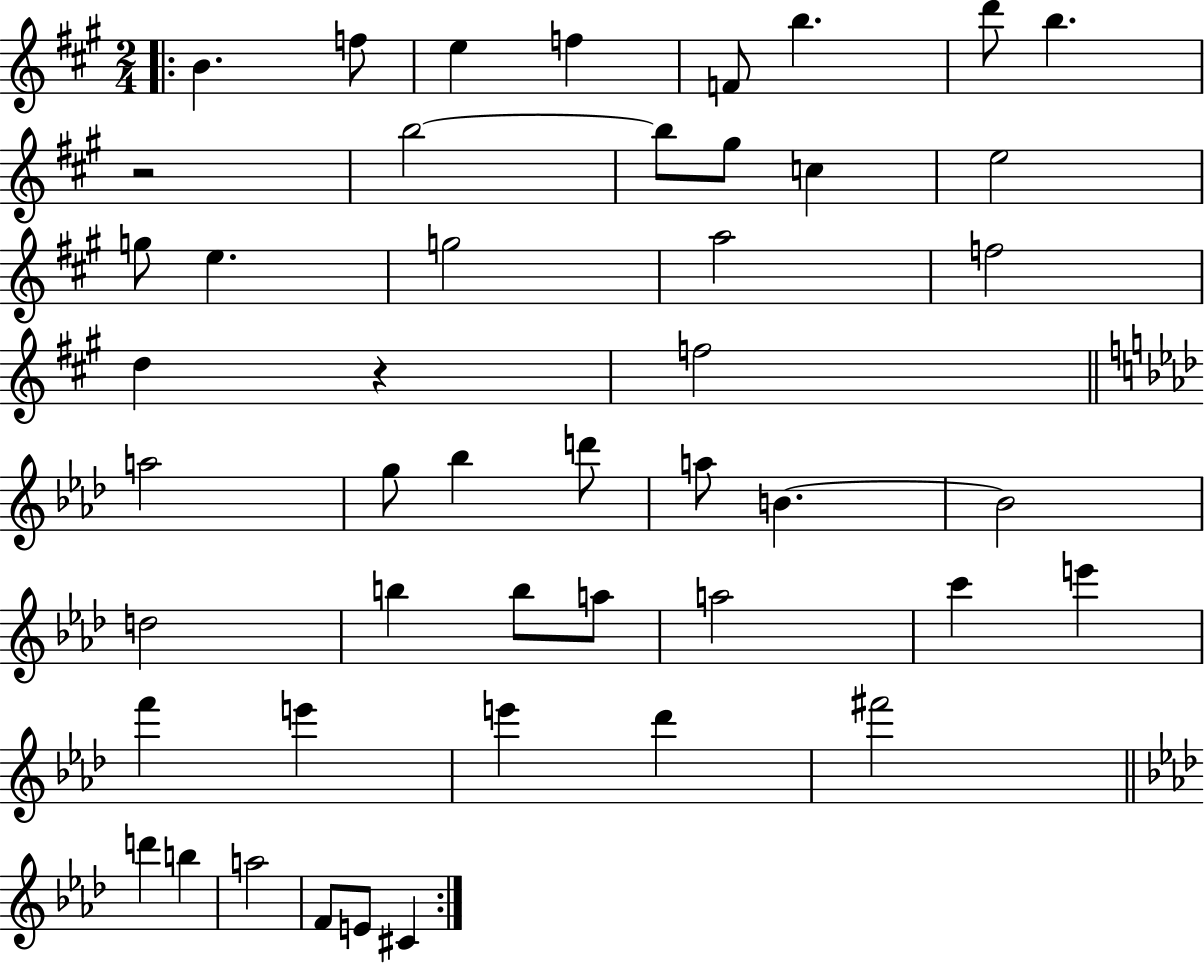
B4/q. F5/e E5/q F5/q F4/e B5/q. D6/e B5/q. R/h B5/h B5/e G#5/e C5/q E5/h G5/e E5/q. G5/h A5/h F5/h D5/q R/q F5/h A5/h G5/e Bb5/q D6/e A5/e B4/q. B4/h D5/h B5/q B5/e A5/e A5/h C6/q E6/q F6/q E6/q E6/q Db6/q F#6/h D6/q B5/q A5/h F4/e E4/e C#4/q